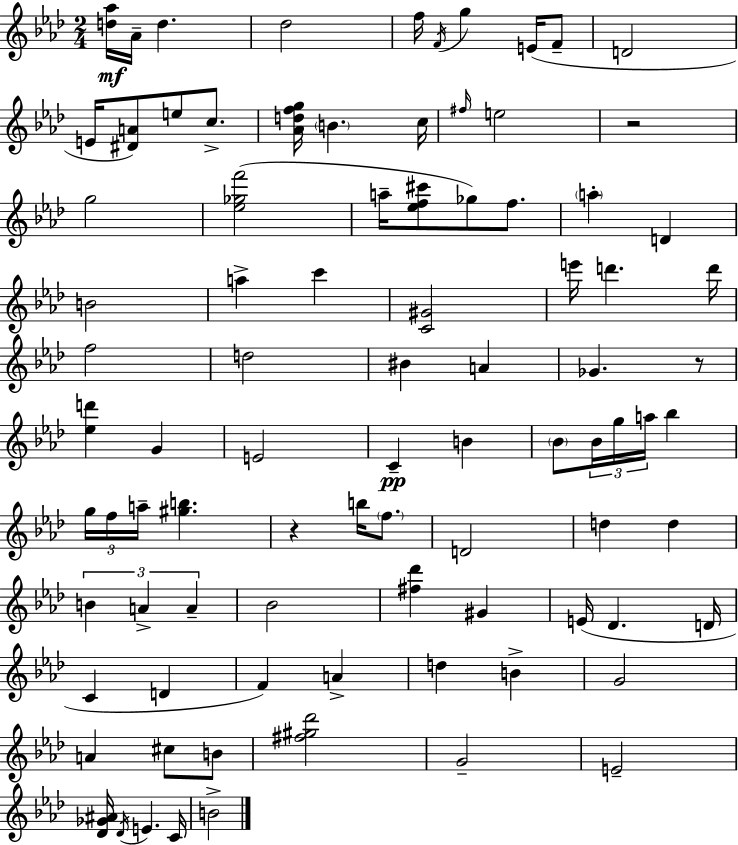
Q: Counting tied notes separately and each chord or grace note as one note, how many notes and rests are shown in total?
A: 88